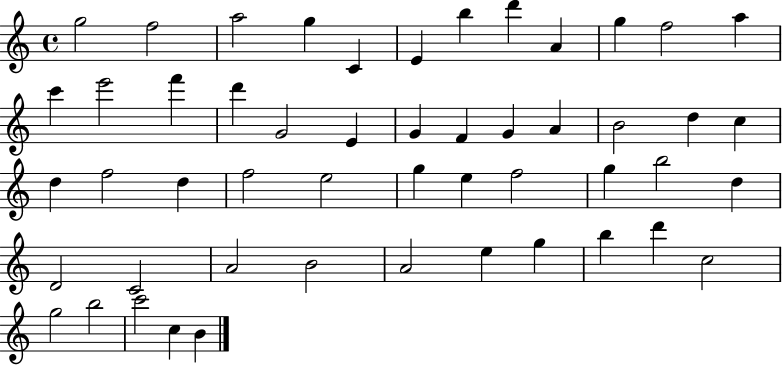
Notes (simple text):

G5/h F5/h A5/h G5/q C4/q E4/q B5/q D6/q A4/q G5/q F5/h A5/q C6/q E6/h F6/q D6/q G4/h E4/q G4/q F4/q G4/q A4/q B4/h D5/q C5/q D5/q F5/h D5/q F5/h E5/h G5/q E5/q F5/h G5/q B5/h D5/q D4/h C4/h A4/h B4/h A4/h E5/q G5/q B5/q D6/q C5/h G5/h B5/h C6/h C5/q B4/q